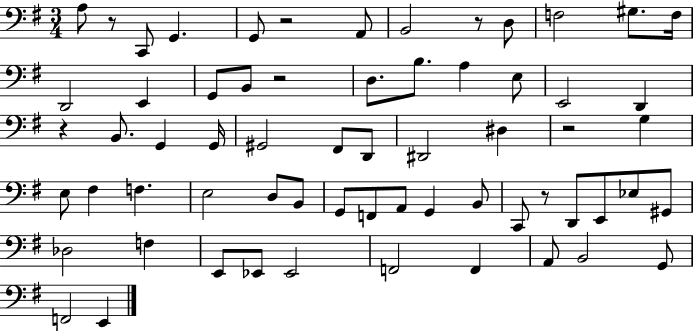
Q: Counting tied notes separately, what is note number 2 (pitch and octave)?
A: C2